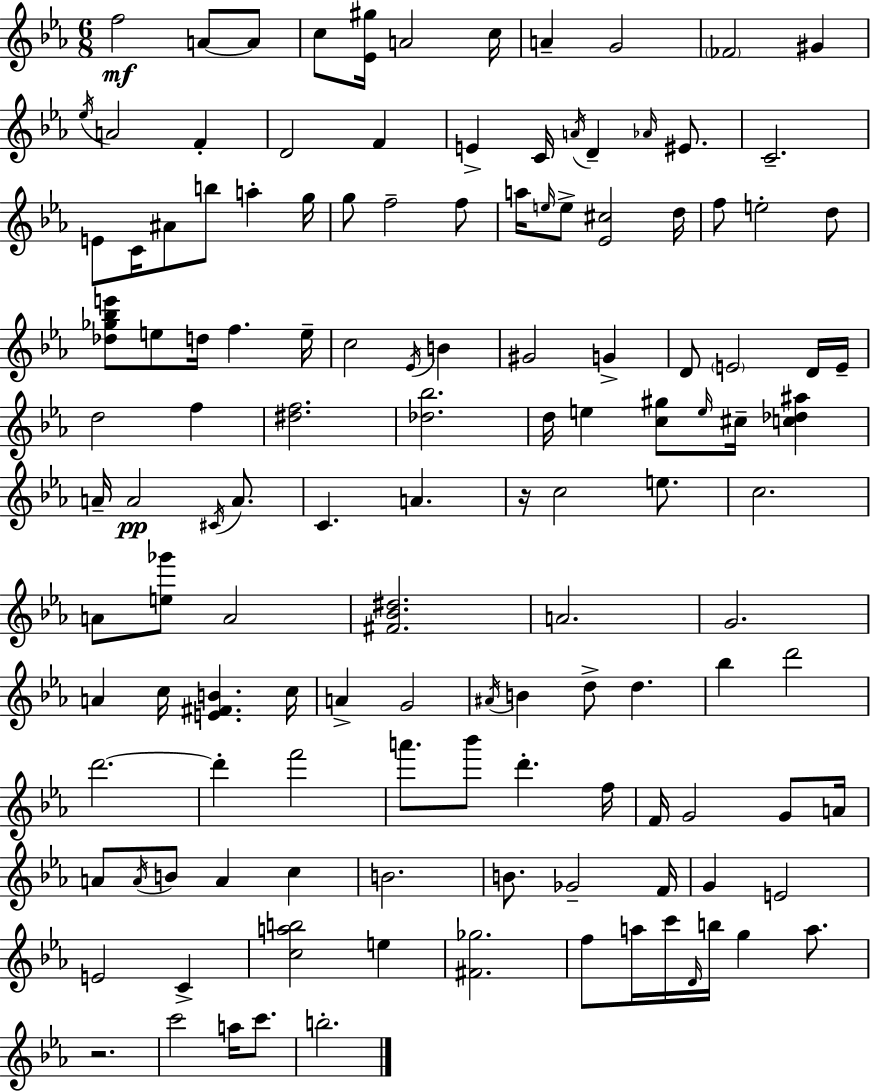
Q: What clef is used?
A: treble